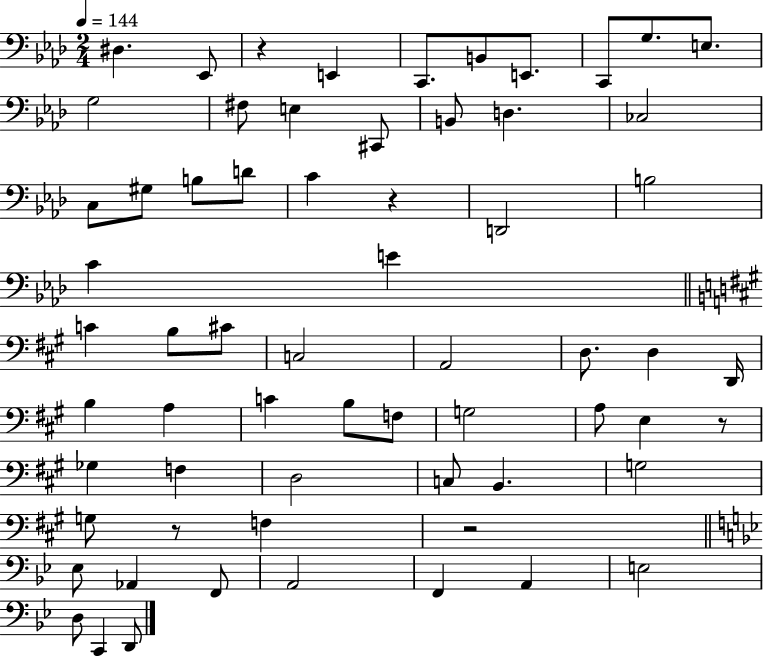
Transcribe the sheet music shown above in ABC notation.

X:1
T:
M:2/4
L:1/8
Q:1/4=144
K:Ab clef=bass
^D,3 E,, | z2 =E,,2 | C,,3/2 =B,, =E,,3/2 | C,, G,3/2 =E,3/2 |
G,4 | ^F, =E,2 ^C,, | =B,, =D,3 | _C,4 |
C, ^G, =B, =D | C2 z2 | =D,,4 | =B,4 |
C2 =E2 ||
K:A clef=bass
=C2 B, ^C | =C,4 | A,,4 | D,3/2 D,2 D,,/2 |
B,2 A,2 | =C2 B, =F, | =G,4 | A, E,2 z |
_G,2 =F,2 | D,4 | =C, B,,3 | =G,4 |
=G, z =F,2 | z4 ||
K:Bb clef=bass
E, _A,,2 F,, | A,,4 | F,,2 A,,2 | =E,4 |
D, C,,2 D,, |]